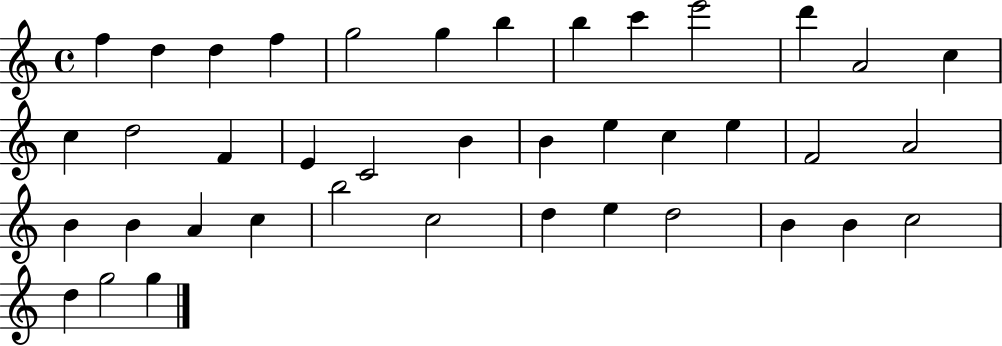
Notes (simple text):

F5/q D5/q D5/q F5/q G5/h G5/q B5/q B5/q C6/q E6/h D6/q A4/h C5/q C5/q D5/h F4/q E4/q C4/h B4/q B4/q E5/q C5/q E5/q F4/h A4/h B4/q B4/q A4/q C5/q B5/h C5/h D5/q E5/q D5/h B4/q B4/q C5/h D5/q G5/h G5/q